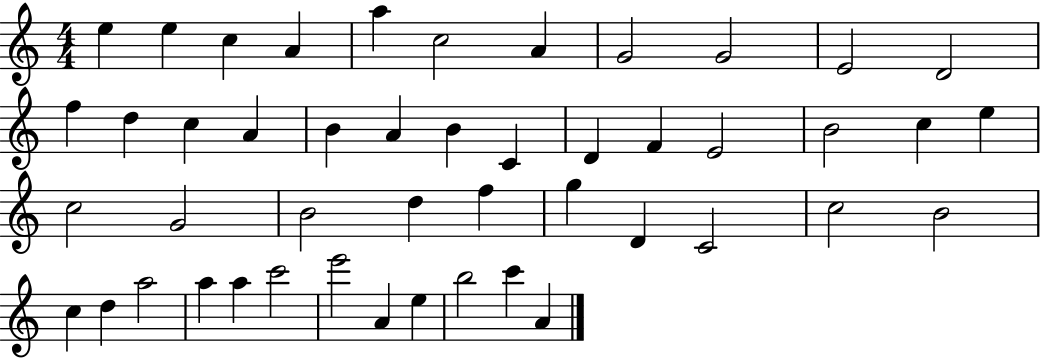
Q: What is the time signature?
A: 4/4